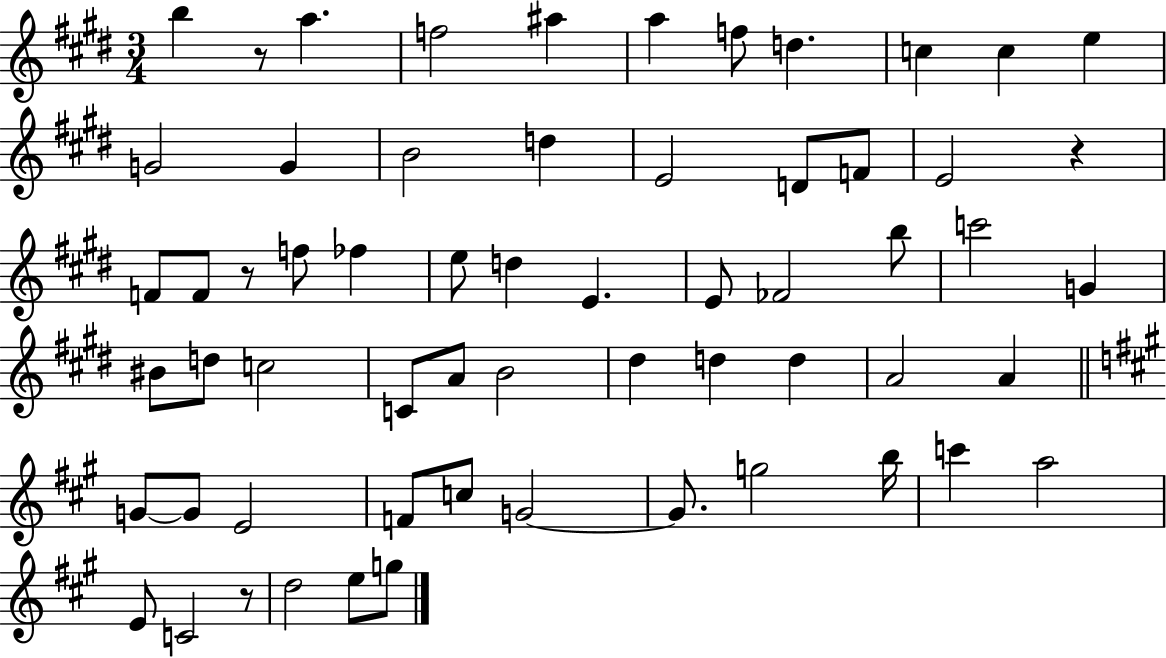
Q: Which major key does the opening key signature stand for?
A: E major